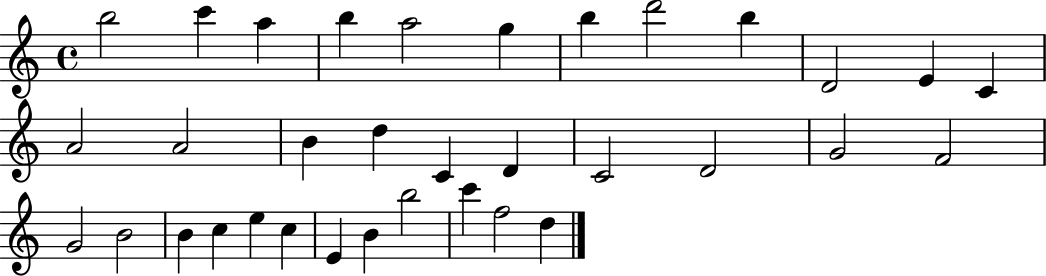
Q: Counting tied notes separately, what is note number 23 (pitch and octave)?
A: G4